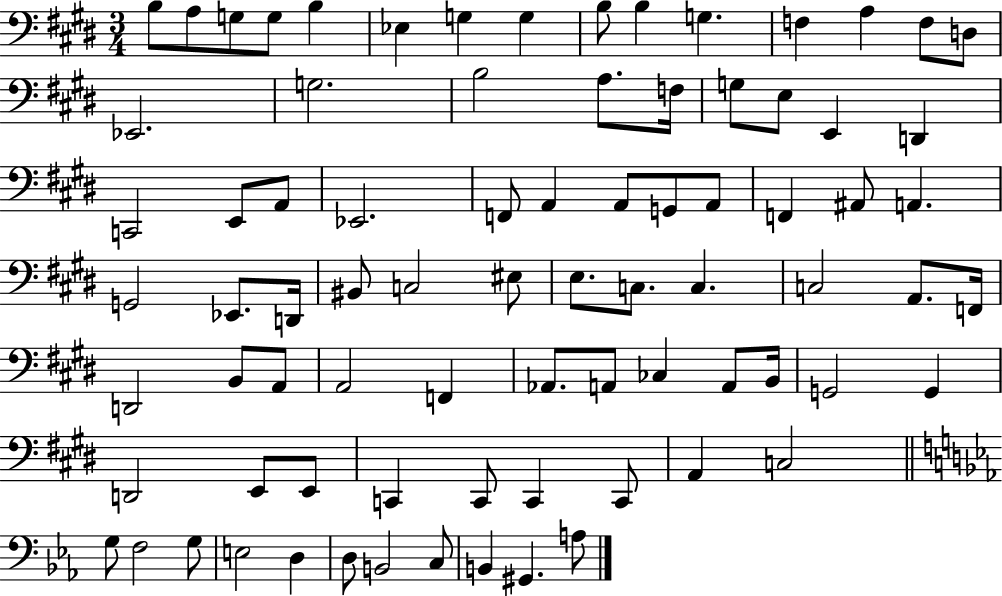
B3/e A3/e G3/e G3/e B3/q Eb3/q G3/q G3/q B3/e B3/q G3/q. F3/q A3/q F3/e D3/e Eb2/h. G3/h. B3/h A3/e. F3/s G3/e E3/e E2/q D2/q C2/h E2/e A2/e Eb2/h. F2/e A2/q A2/e G2/e A2/e F2/q A#2/e A2/q. G2/h Eb2/e. D2/s B#2/e C3/h E#3/e E3/e. C3/e. C3/q. C3/h A2/e. F2/s D2/h B2/e A2/e A2/h F2/q Ab2/e. A2/e Cb3/q A2/e B2/s G2/h G2/q D2/h E2/e E2/e C2/q C2/e C2/q C2/e A2/q C3/h G3/e F3/h G3/e E3/h D3/q D3/e B2/h C3/e B2/q G#2/q. A3/e